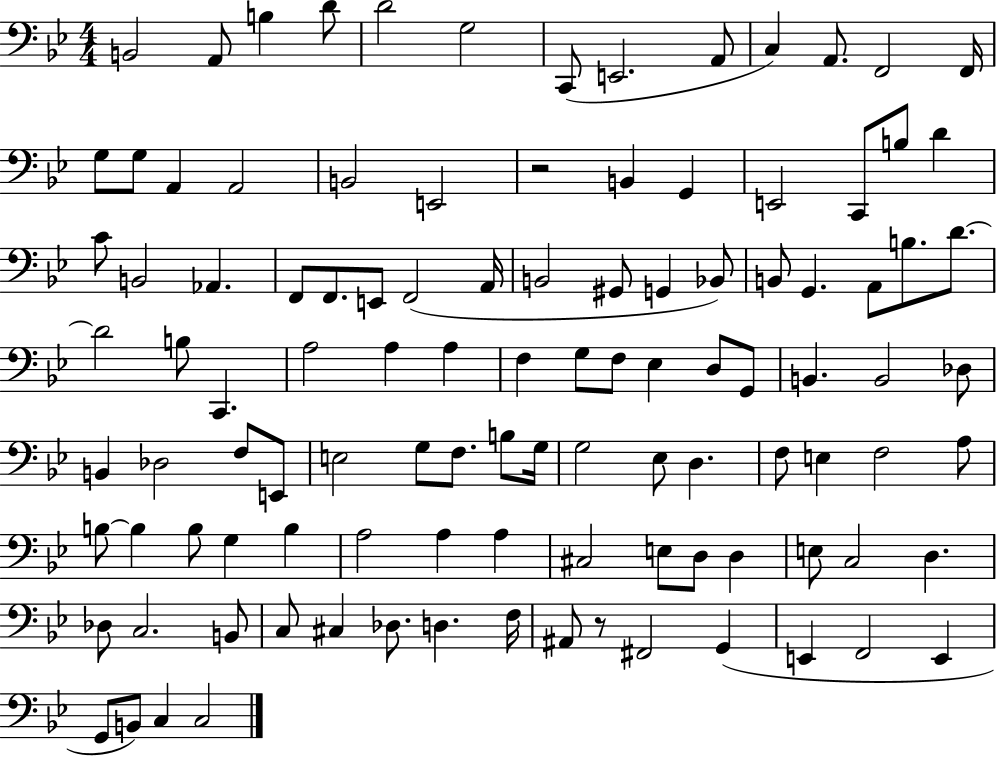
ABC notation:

X:1
T:
M:4/4
L:1/8
K:Bb clef=bass
=B,,4 A,, =B,2 D | D4 G,4 | (C,, =E,,6 A,, | C,2) A,,3/2 F,,4 F,,/2 |
G, G, A,,2 A,,4 | =B,,4 =E,,4 | z4 =B,,2 G,,2 | =E,,4 C,, =B, D2 |
C =B,,4 _A,,3 | F,, F,,3/2 =E,, (F,,4 A,,/2 | =B,,4 ^G,, =G,,2 _B,,) | =B,, G,,3 A,, =B,3/2 D3/2- |
D4 =B, C,,3 | A,4 A,2 A,2 | F,2 G, F, E,2 D, G,, | =B,,3 =B,,4 _D, |
=B,,2 _D,4 F, =E,, | =E,4 G, F,3/2 =B, G,/2 | G,4 E, D,3 | F, =E,2 F,4 A, |
=B,- =B,2 =B, G,2 =B,2 | A,4 A,2 A,2 | ^C,4 =E, D, D,2 | =E, C,4 D,3 |
_D, C,6 =B,, | C, ^C,2 _D,3/2 =D,3 F,/2 | ^A,, z ^F,,4 (G,,2 | =E,,2 F,,4 =E,,2 |
G,, =B,,) C,2 C,4 |]